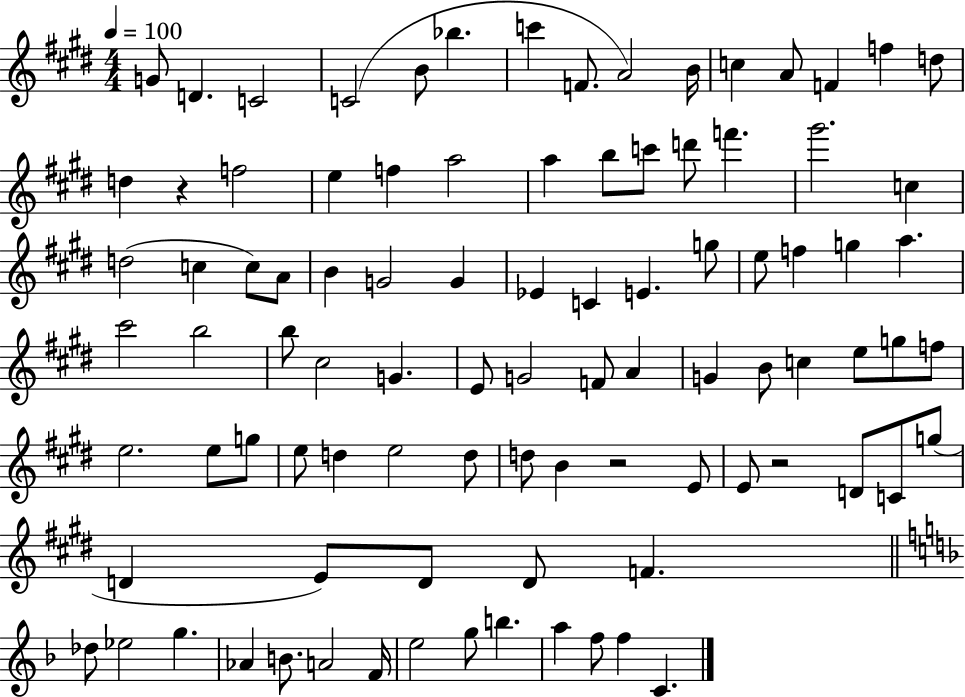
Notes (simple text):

G4/e D4/q. C4/h C4/h B4/e Bb5/q. C6/q F4/e. A4/h B4/s C5/q A4/e F4/q F5/q D5/e D5/q R/q F5/h E5/q F5/q A5/h A5/q B5/e C6/e D6/e F6/q. G#6/h. C5/q D5/h C5/q C5/e A4/e B4/q G4/h G4/q Eb4/q C4/q E4/q. G5/e E5/e F5/q G5/q A5/q. C#6/h B5/h B5/e C#5/h G4/q. E4/e G4/h F4/e A4/q G4/q B4/e C5/q E5/e G5/e F5/e E5/h. E5/e G5/e E5/e D5/q E5/h D5/e D5/e B4/q R/h E4/e E4/e R/h D4/e C4/e G5/e D4/q E4/e D4/e D4/e F4/q. Db5/e Eb5/h G5/q. Ab4/q B4/e. A4/h F4/s E5/h G5/e B5/q. A5/q F5/e F5/q C4/q.